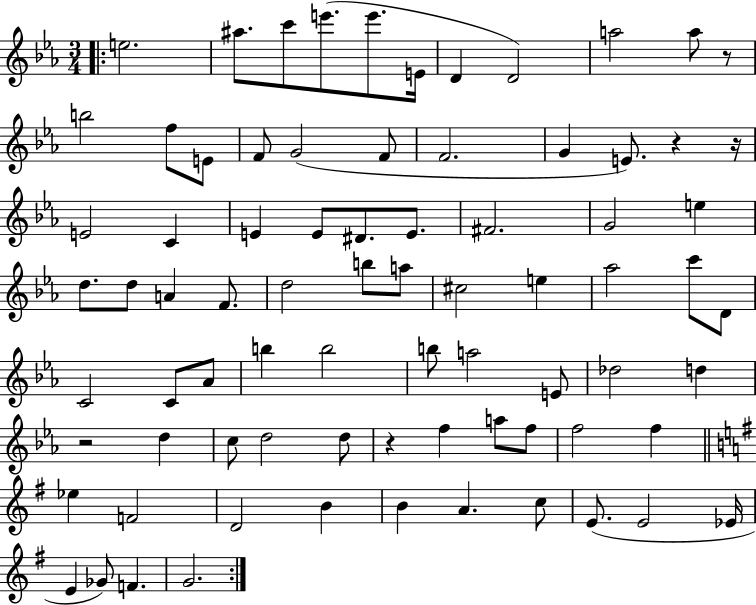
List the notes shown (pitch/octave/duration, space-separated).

E5/h. A#5/e. C6/e E6/e. E6/e. E4/s D4/q D4/h A5/h A5/e R/e B5/h F5/e E4/e F4/e G4/h F4/e F4/h. G4/q E4/e. R/q R/s E4/h C4/q E4/q E4/e D#4/e. E4/e. F#4/h. G4/h E5/q D5/e. D5/e A4/q F4/e. D5/h B5/e A5/e C#5/h E5/q Ab5/h C6/e D4/e C4/h C4/e Ab4/e B5/q B5/h B5/e A5/h E4/e Db5/h D5/q R/h D5/q C5/e D5/h D5/e R/q F5/q A5/e F5/e F5/h F5/q Eb5/q F4/h D4/h B4/q B4/q A4/q. C5/e E4/e. E4/h Eb4/s E4/q Gb4/e F4/q. G4/h.